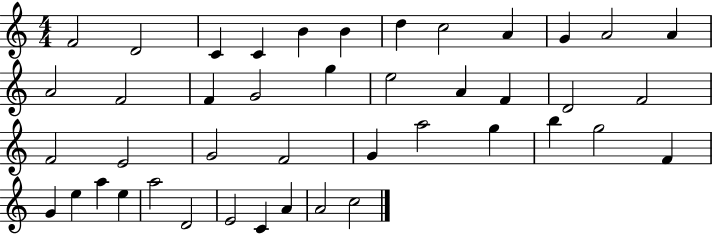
{
  \clef treble
  \numericTimeSignature
  \time 4/4
  \key c \major
  f'2 d'2 | c'4 c'4 b'4 b'4 | d''4 c''2 a'4 | g'4 a'2 a'4 | \break a'2 f'2 | f'4 g'2 g''4 | e''2 a'4 f'4 | d'2 f'2 | \break f'2 e'2 | g'2 f'2 | g'4 a''2 g''4 | b''4 g''2 f'4 | \break g'4 e''4 a''4 e''4 | a''2 d'2 | e'2 c'4 a'4 | a'2 c''2 | \break \bar "|."
}